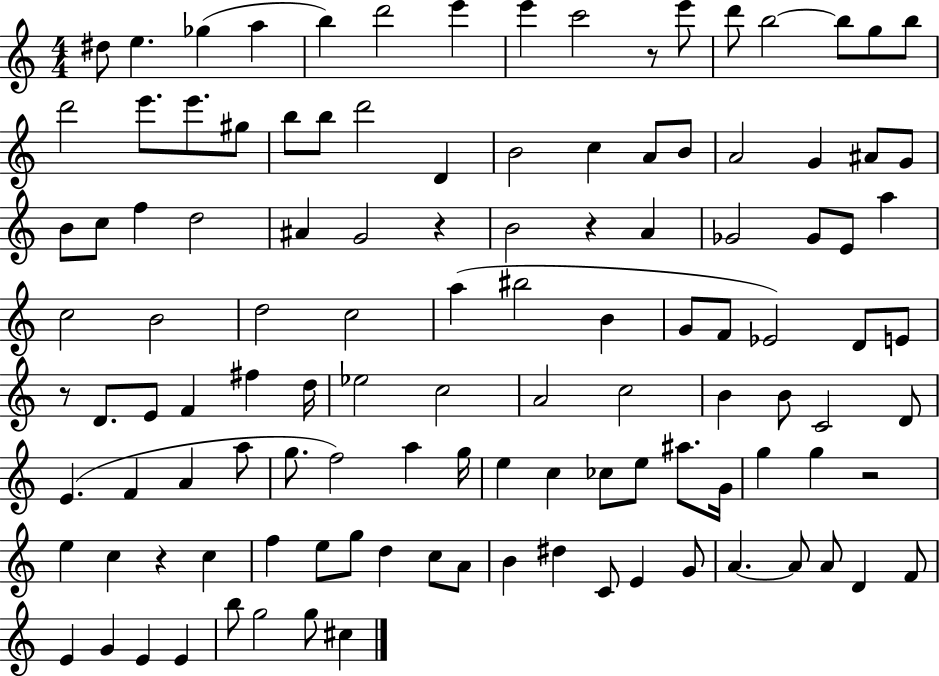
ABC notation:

X:1
T:
M:4/4
L:1/8
K:C
^d e3 (_g2 a2 | b2) d'4 e'2 | e'2 c'4 z e' | d' b4- b g b |
d'4 e'3/2 e'3/2 ^g | b b d'4 D2 | B4 c2 A B | A4 G2 ^A G |
B c f2 d4 | ^A2 G4 z2 | B4 z2 A2 | _G4 _G E a2 |
c4 B4 | d4 c4 | (a2 ^b4 =B2 | G F _E4) D =E |
z D3/2 E F2 ^f2 d/2 | _e4 c4 | A4 c4 | B2 B C4 D |
(E3 F2 A2 a | g3/2 f4) a2 g/2 | e2 c2 _c e ^a3/2 G/2 | g2 g2 z4 |
e2 c2 z2 c2 | f2 e g d2 c A | B2 ^d2 C E2 G | A3- A A D2 F |
E2 G2 E2 E2 | b g4 g ^c2 |]